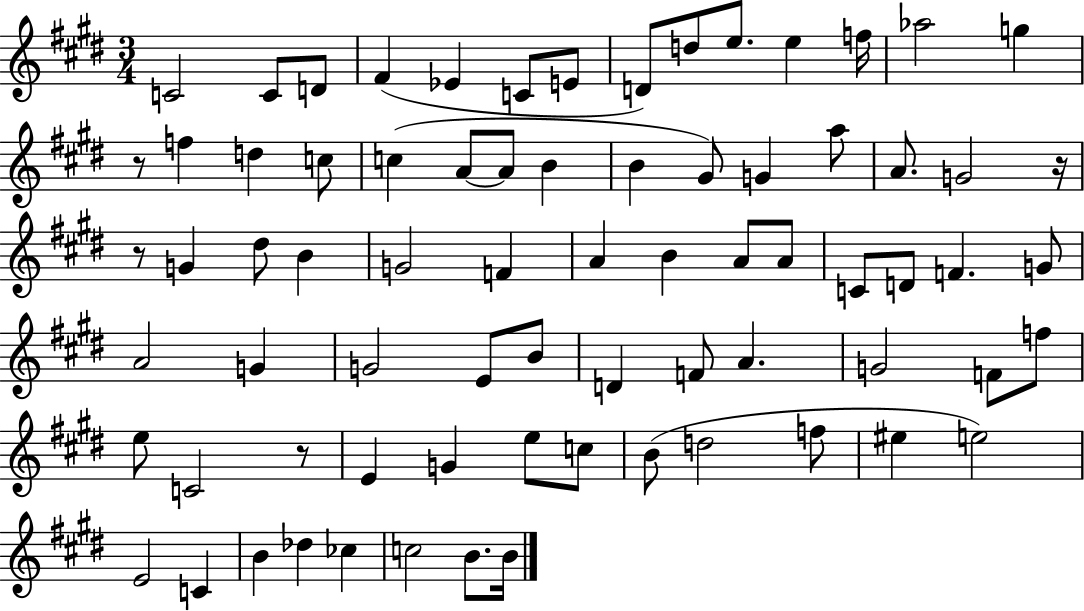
C4/h C4/e D4/e F#4/q Eb4/q C4/e E4/e D4/e D5/e E5/e. E5/q F5/s Ab5/h G5/q R/e F5/q D5/q C5/e C5/q A4/e A4/e B4/q B4/q G#4/e G4/q A5/e A4/e. G4/h R/s R/e G4/q D#5/e B4/q G4/h F4/q A4/q B4/q A4/e A4/e C4/e D4/e F4/q. G4/e A4/h G4/q G4/h E4/e B4/e D4/q F4/e A4/q. G4/h F4/e F5/e E5/e C4/h R/e E4/q G4/q E5/e C5/e B4/e D5/h F5/e E#5/q E5/h E4/h C4/q B4/q Db5/q Cb5/q C5/h B4/e. B4/s